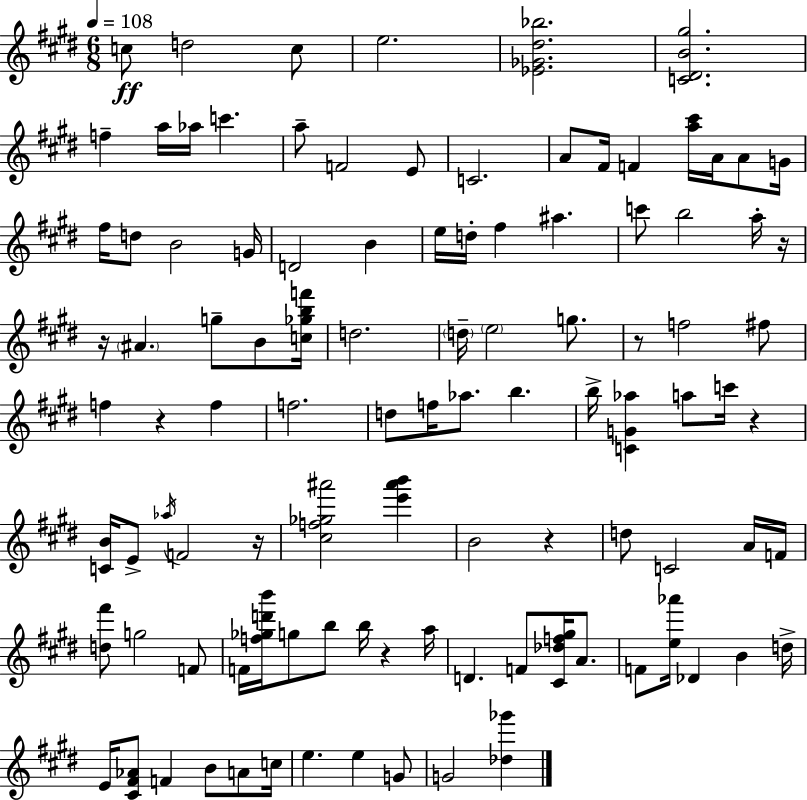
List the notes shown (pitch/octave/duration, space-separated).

C5/e D5/h C5/e E5/h. [Eb4,Gb4,D#5,Bb5]/h. [C4,D#4,B4,G#5]/h. F5/q A5/s Ab5/s C6/q. A5/e F4/h E4/e C4/h. A4/e F#4/s F4/q [A5,C#6]/s A4/s A4/e G4/s F#5/s D5/e B4/h G4/s D4/h B4/q E5/s D5/s F#5/q A#5/q. C6/e B5/h A5/s R/s R/s A#4/q. G5/e B4/e [C5,Gb5,B5,F6]/s D5/h. D5/s E5/h G5/e. R/e F5/h F#5/e F5/q R/q F5/q F5/h. D5/e F5/s Ab5/e. B5/q. B5/s [C4,G4,Ab5]/q A5/e C6/s R/q [C4,B4]/s E4/e {Ab5/s} F4/h R/s [C#5,F5,Gb5,A#6]/h [E6,A#6,B6]/q B4/h R/q D5/e C4/h A4/s F4/s [D5,F#6]/e G5/h F4/e F4/s [F5,Gb5,D6,B6]/s G5/e B5/e B5/s R/q A5/s D4/q. F4/e [C#4,Db5,F5,G#5]/s A4/e. F4/e [E5,Ab6]/s Db4/q B4/q D5/s E4/s [C#4,F#4,Ab4]/e F4/q B4/e A4/e C5/s E5/q. E5/q G4/e G4/h [Db5,Gb6]/q